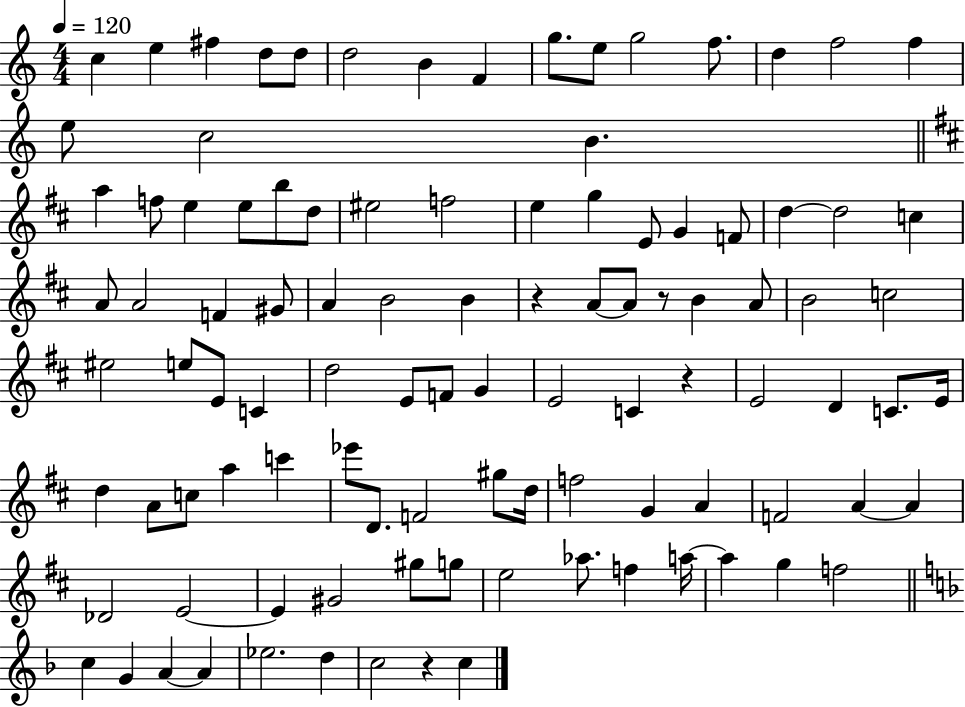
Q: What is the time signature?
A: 4/4